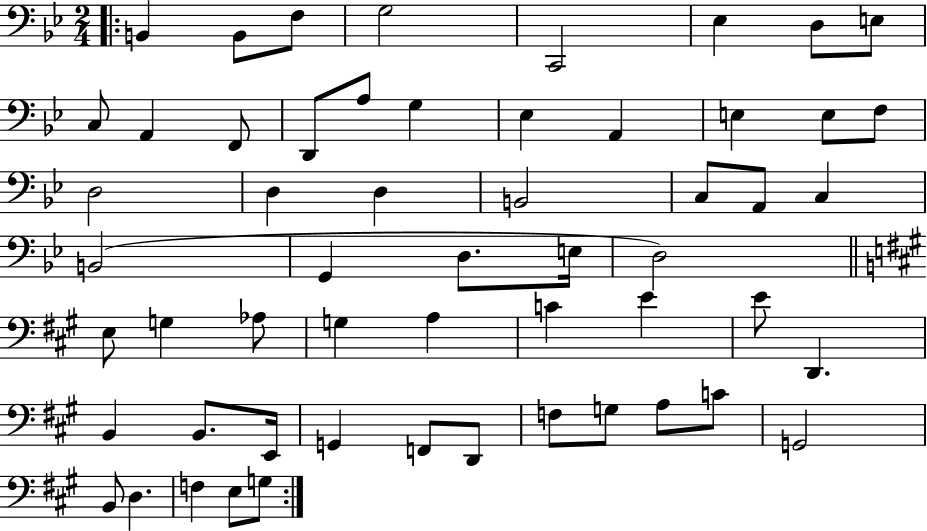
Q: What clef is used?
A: bass